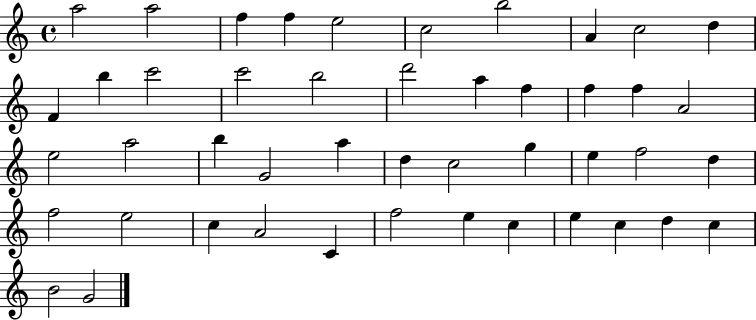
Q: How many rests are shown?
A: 0